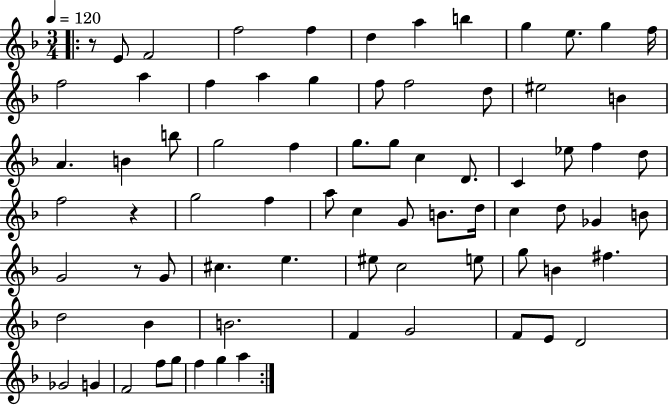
R/e E4/e F4/h F5/h F5/q D5/q A5/q B5/q G5/q E5/e. G5/q F5/s F5/h A5/q F5/q A5/q G5/q F5/e F5/h D5/e E#5/h B4/q A4/q. B4/q B5/e G5/h F5/q G5/e. G5/e C5/q D4/e. C4/q Eb5/e F5/q D5/e F5/h R/q G5/h F5/q A5/e C5/q G4/e B4/e. D5/s C5/q D5/e Gb4/q B4/e G4/h R/e G4/e C#5/q. E5/q. E#5/e C5/h E5/e G5/e B4/q F#5/q. D5/h Bb4/q B4/h. F4/q G4/h F4/e E4/e D4/h Gb4/h G4/q F4/h F5/e G5/e F5/q G5/q A5/q